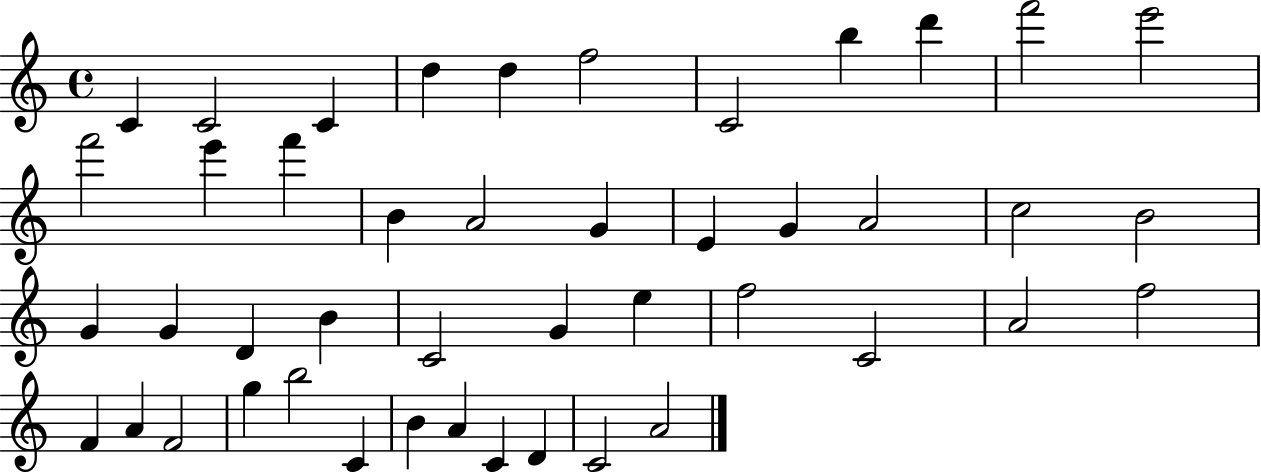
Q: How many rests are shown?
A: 0